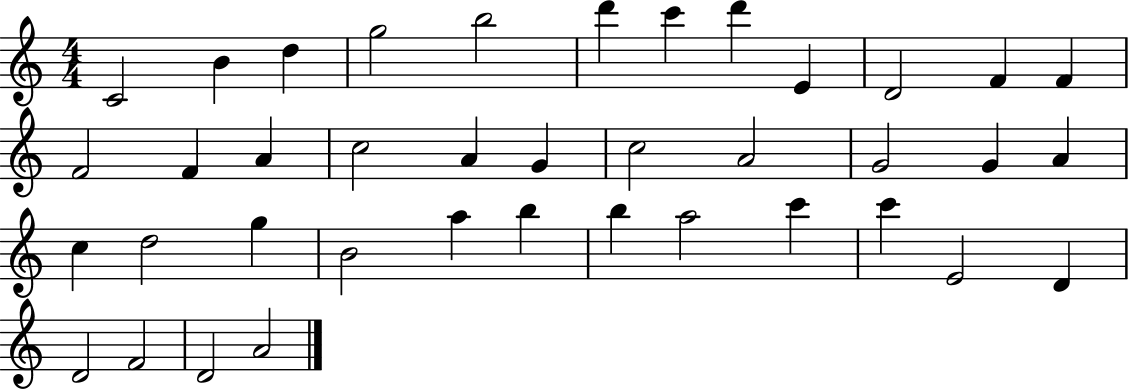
C4/h B4/q D5/q G5/h B5/h D6/q C6/q D6/q E4/q D4/h F4/q F4/q F4/h F4/q A4/q C5/h A4/q G4/q C5/h A4/h G4/h G4/q A4/q C5/q D5/h G5/q B4/h A5/q B5/q B5/q A5/h C6/q C6/q E4/h D4/q D4/h F4/h D4/h A4/h